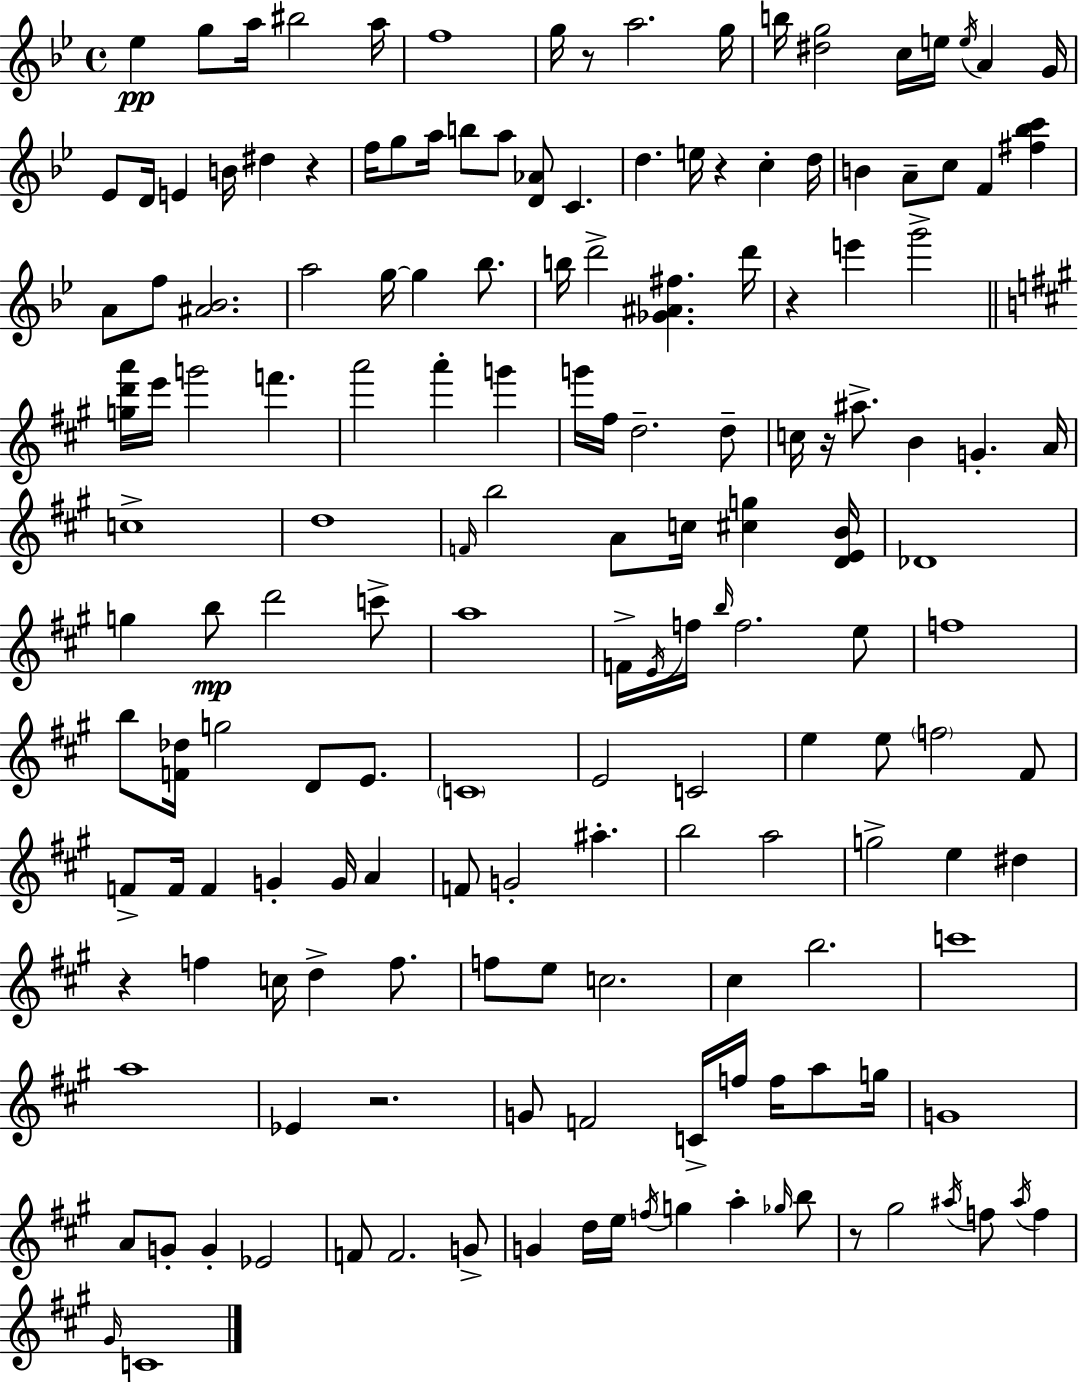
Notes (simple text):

Eb5/q G5/e A5/s B#5/h A5/s F5/w G5/s R/e A5/h. G5/s B5/s [D#5,G5]/h C5/s E5/s {E5/s} A4/q G4/s Eb4/e D4/s E4/q B4/s D#5/q R/q F5/s G5/e A5/s B5/e A5/e [D4,Ab4]/e C4/q. D5/q. E5/s R/q C5/q D5/s B4/q A4/e C5/e F4/q [F#5,Bb5,C6]/q A4/e F5/e [A#4,Bb4]/h. A5/h G5/s G5/q Bb5/e. B5/s D6/h [Gb4,A#4,F#5]/q. D6/s R/q E6/q G6/h [G5,D6,A6]/s E6/s G6/h F6/q. A6/h A6/q G6/q G6/s F#5/s D5/h. D5/e C5/s R/s A#5/e. B4/q G4/q. A4/s C5/w D5/w {F4/s} B5/h A4/e C5/s [C#5,G5]/q [D4,E4,B4]/s Db4/w G5/q B5/e D6/h C6/e A5/w F4/s {E4/s} F5/s {B5/s} F5/h. E5/e F5/w B5/e [F4,Db5]/s G5/h D4/e E4/e. C4/w E4/h C4/h E5/q E5/e F5/h F#4/e F4/e F4/s F4/q G4/q G4/s A4/q F4/e G4/h A#5/q. B5/h A5/h G5/h E5/q D#5/q R/q F5/q C5/s D5/q F5/e. F5/e E5/e C5/h. C#5/q B5/h. C6/w A5/w Eb4/q R/h. G4/e F4/h C4/s F5/s F5/s A5/e G5/s G4/w A4/e G4/e G4/q Eb4/h F4/e F4/h. G4/e G4/q D5/s E5/s {F5/s} G5/q A5/q {Gb5/s} B5/e R/e G#5/h {A#5/s} F5/e {A#5/s} F5/q {G#4/s} C4/w